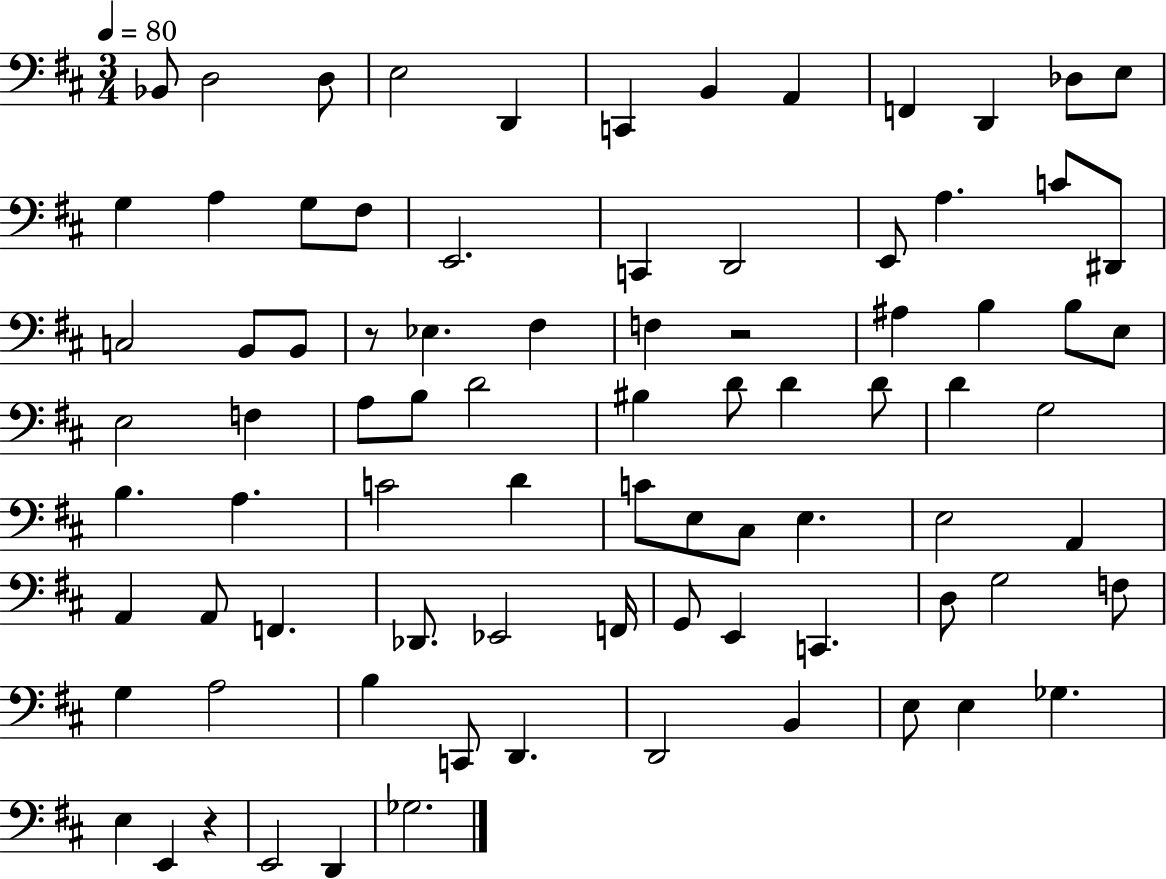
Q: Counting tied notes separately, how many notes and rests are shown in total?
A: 84